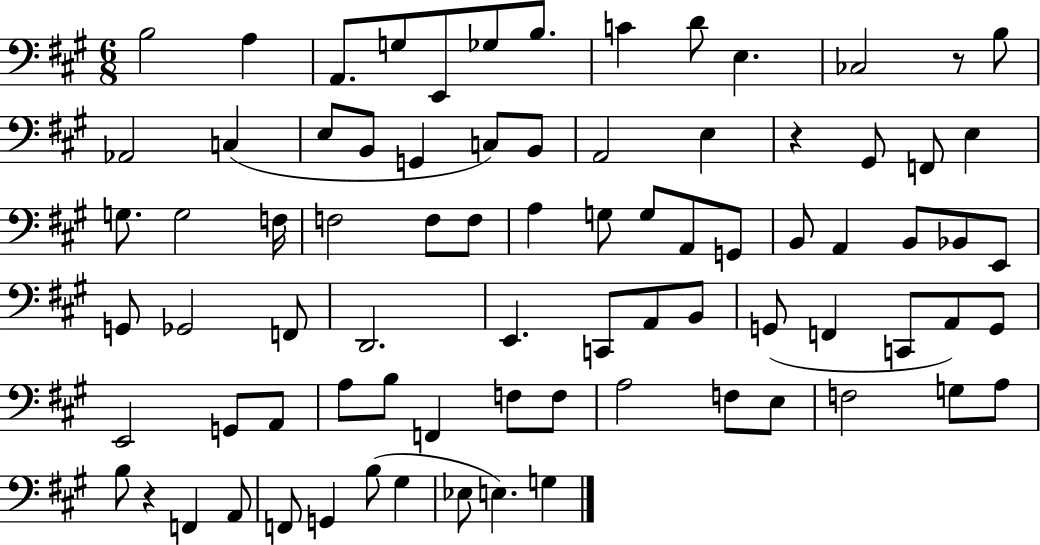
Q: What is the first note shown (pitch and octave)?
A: B3